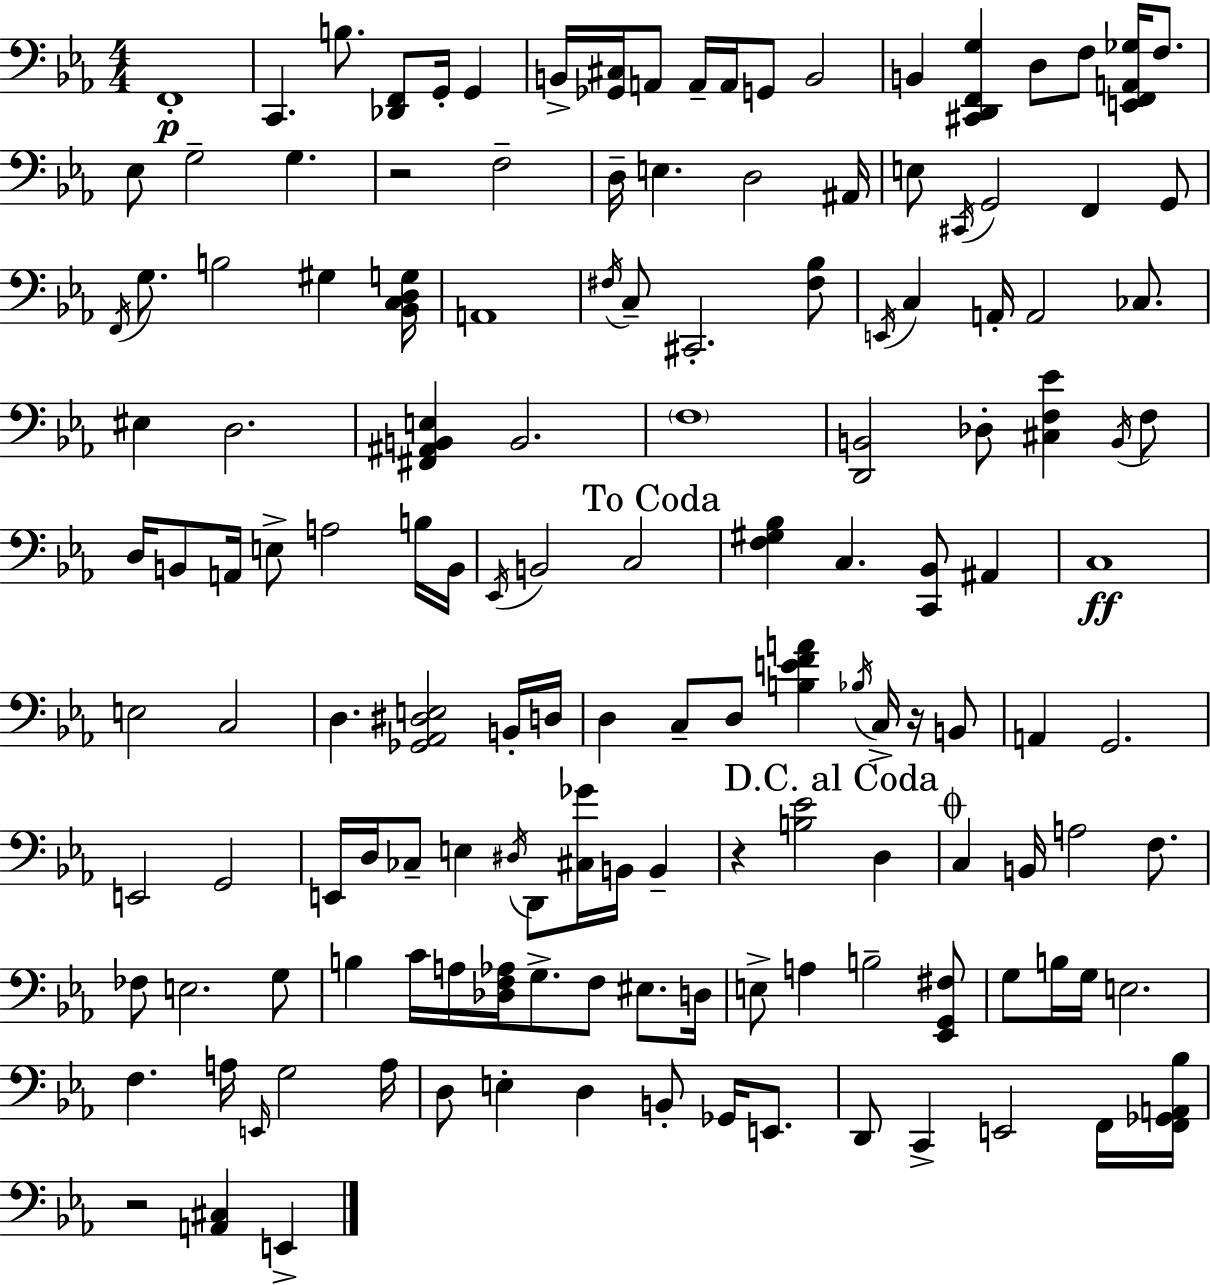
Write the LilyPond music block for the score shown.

{
  \clef bass
  \numericTimeSignature
  \time 4/4
  \key ees \major
  f,1-.\p | c,4. b8. <des, f,>8 g,16-. g,4 | b,16-> <ges, cis>16 a,8 a,16-- a,16 g,8 b,2 | b,4 <cis, d, f, g>4 d8 f8 <e, f, a, ges>16 f8. | \break ees8 g2-- g4. | r2 f2-- | d16-- e4. d2 ais,16 | e8 \acciaccatura { cis,16 } g,2 f,4 g,8 | \break \acciaccatura { f,16 } g8. b2 gis4 <bes, c d g>16 | a,1 | \acciaccatura { fis16 } c8-- cis,2.-. <fis bes>8 | \acciaccatura { e,16 } c4 a,16-. a,2 ces8. | \break eis4 d2. | <fis, ais, b, e>4 b,2. | \parenthesize f1 | <d, b,>2 des8-. <cis f ees'>4 \acciaccatura { b,16 } f8 | \break d16 b,8 a,16 e8-> a2 b16 b,16 | \acciaccatura { ees,16 } b,2 c2 | \once \override Score.RehearsalMark.break-visibility = #begin-of-line-invisible \once \override Score.RehearsalMark.self-alignment-X = #RIGHT \mark "To Coda" <f gis bes>4 c4. <c, bes,>8 ais,4 | c1\ff | \break e2 c2 | d4. <ges, aes, dis e>2 b,16-. d16 | d4 c8-- d8 <b e' f' a'>4 \acciaccatura { bes16 } c16-> r16 b,8 | a,4 g,2. | \break e,2 g,2 | e,16 d16 ces8-- e4 \acciaccatura { dis16 } d,8 <cis ges'>16 b,16 b,4-- | r4 <b ees'>2 d4 | \once \override Score.RehearsalMark.break-visibility = #begin-of-line-invisible \once \override Score.RehearsalMark.self-alignment-X = #RIGHT \mark "D.C. al Coda" <>^\markup { \musicglyph "scripts.coda" } c4 b,16 a2 f8. | \break fes8 e2. g8 | b4 c'16 a16 <des f aes>16 g8.-> f8 eis8. d16 | e8-> a4 b2-- <ees, g, fis>8 | g8 b16 g16 e2. | \break f4. a16 \grace { e,16 } g2 a16 | d8 e4-. d4 b,8-. ges,16 e,8. | d,8 c,4-> e,2 f,16 <f, ges, a, bes>16 | r2 <a, cis>4 e,4-> | \break \bar "|."
}